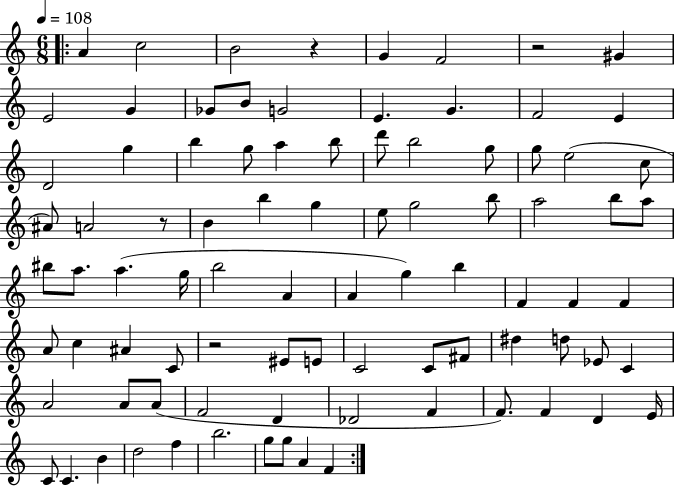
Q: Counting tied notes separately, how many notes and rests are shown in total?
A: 88